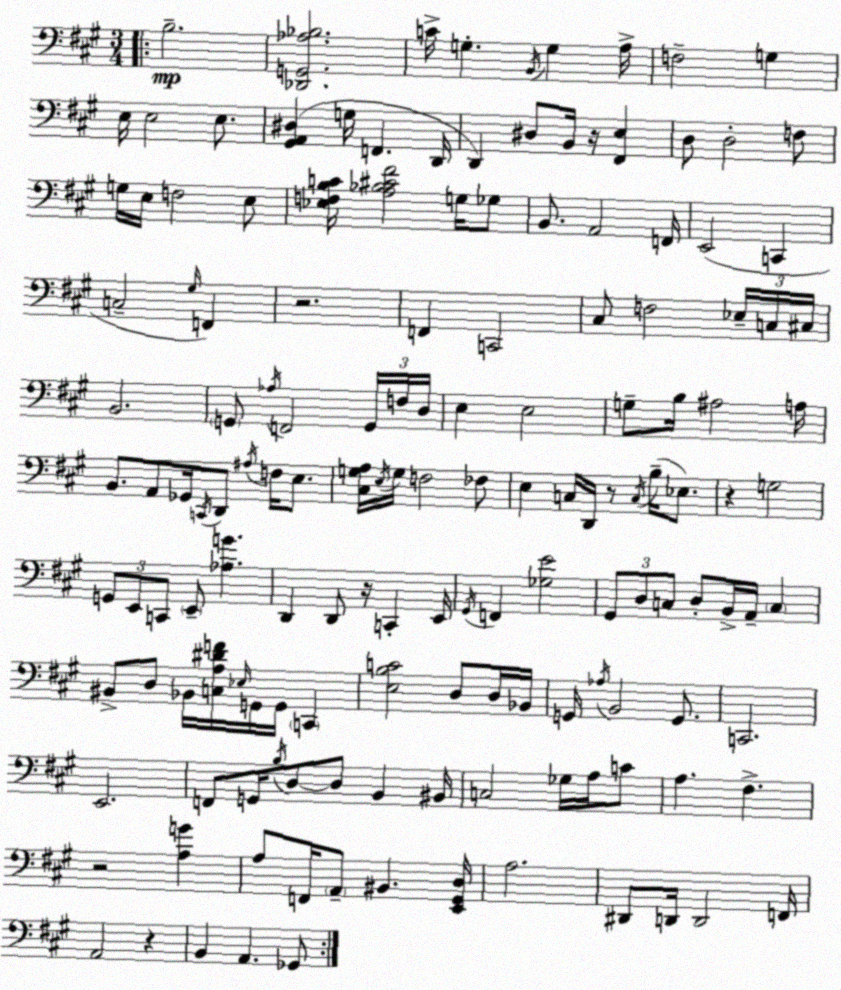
X:1
T:
M:3/4
L:1/8
K:A clef=bass
|: !mp!!tenuto!B,6 | [_D,,=G,,_A,_B,]6 | !accent!=C/2 .=G,3 {/B,,/2} =G,2 !accent!A,/2 | !tenuto!=F,4 =G,2 |
E,/2 E,4 E,3/2 | ([G,,A,,^D,]2 =G,/2 =F,,3 =D,,/2 | D,,2) ^D, B,,/2 z/2 [F,,E,]2 | D, .D,4 =F, |
=G,/2 E,/2 =F,4 E, | [_E,=F,B,=C]/2 [A,_B,^C^F]4 =G,/2 _G, | B,,3/2 A,,4 =F,,/2 | (E,,4 =C,,2 |
!tenuto!=C,4 {G,/2} =F,,2) | z6 | =F,,2 =C,,4 | C, =F,4 (3!tenuto!_E,/2 =C,/2 ^C,/2 |
B,,6 | =G,, {/_A,/2} =F,,4 (3=G,,/2 =F,/2 D,/2 | E,2 E,4 | !tenuto!=G, B,/2 ^A,4 =A,/2 |
B,,3/2 A,, _G,,/2 {/=C,,/2} D,, {/^A,/2} =F,/2 E,3/2 | [C,=G,A,]/2 {/E,/2} =G,/2 =F,4 _F, | E,2 =C,/2 D,,/2 z {/=C,/2} (!tenuto!B,/2 _E,3/2) | z2 =G,4 |
(3=G,, E,, =C,, !tenuto!E,, [_A,=G]3 | D,,2 D,, z/2 .=C,,2 E,,/2 | {/G,,/2} =F,,2 [_G,E]4 | (3G,, D, =C, .D, !accent!B,,/2 !tenuto!A,,/2 =C,2 |
!accent!^B,, D, _B,,/2 [=C,A,^D=F]/2 {_E,/2} =G,,/2 =G,,/2 =C,,2 | [E,B,=C]4 D, D,/2 _B,,/2 | =G,,/2 {/_A,/2} B,,4 =G,,3/2 | =C,,6 |
E,,6 | =F,, =G,,/2 {/B,/2} D,- D, B,,2 ^B,,/2 | =C,4 _G,/2 A,/2 =C | A,3 !accent!F,3 |
z4 [A,=G]2 | A, =F,,/2 !tenuto!A,, ^B,,3 [E,,G,,D,]/2 | A,6 | ^D,, =D,,/2 =D,,4 =F,,/2 |
A,,4 z2 | B,,2 A,,3 _G,, :|